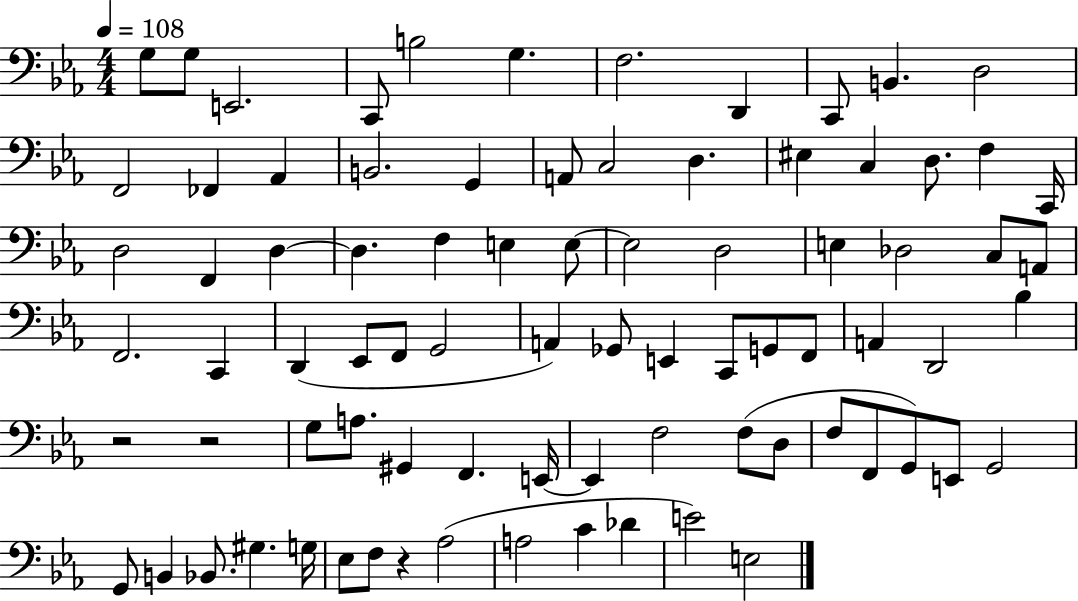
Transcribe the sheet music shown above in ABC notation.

X:1
T:
M:4/4
L:1/8
Q:1/4=108
K:Eb clef=bass
G, G, =E,,6 | C,, =B,4 G,3 | F,6 D,,2 | C,, =B,,3 D,4 |
F,,4 _F,,2 A,,2 | =B,,6 G,,2 | =A,, C,4 D,3 | ^E,2 C,2 D,3/2 F,2 C,,/2 |
D,4 F,,2 D,2- | D,3 F,2 =E,2 =E,- | =E,4 D,4 | =E,2 _D,4 C, =A,, |
F,,6 C,,2 | (D,,2 E,, F,, G,,4 | =A,,2) _G,, =E,,2 C,, =G,, F,, | =A,,2 D,,4 B,2 |
z4 z4 | G, =A,3/2 ^G,,2 F,,3 =E,,/2- | =E,,2 F,4 (F, D, | F, F,, G,,) =E,, G,,4 |
G,, =B,,2 _B,,3/2 ^G,3 =G,/2 | E, F, z2 (A,4 | =A,4 C2 _D2 | =E4) =E,4 |]